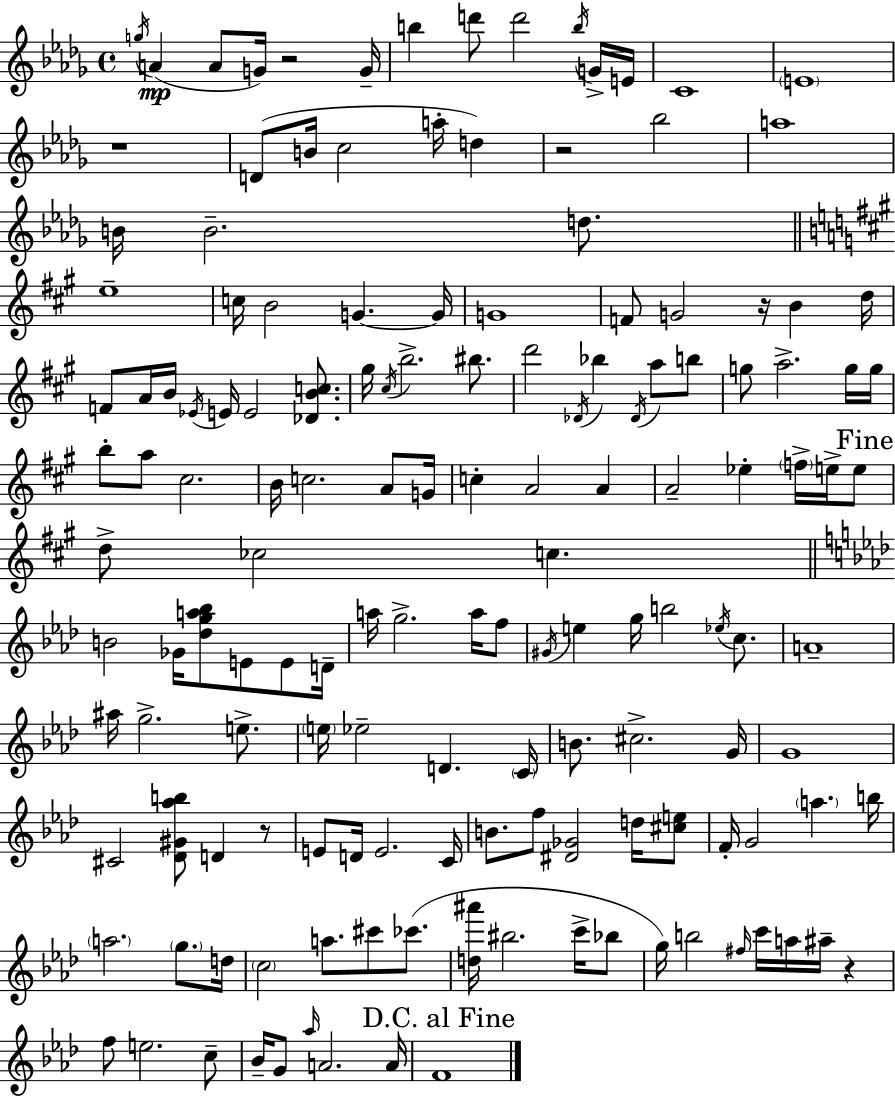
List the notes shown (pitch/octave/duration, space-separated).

{G5/s} A4/q A4/e G4/s R/h G4/s B5/q D6/e D6/h {B5/s} G4/s E4/s C4/w E4/w R/w D4/e B4/s C5/h A5/s D5/q R/h Bb5/h A5/w B4/s B4/h. D5/e. E5/w C5/s B4/h G4/q. G4/s G4/w F4/e G4/h R/s B4/q D5/s F4/e A4/s B4/s {Eb4/s} E4/s E4/h [Db4,B4,C5]/e. G#5/s {C#5/s} B5/h. B#5/e. D6/h {Db4/s} Bb5/q {Db4/s} A5/e B5/e G5/e A5/h. G5/s G5/s B5/e A5/e C#5/h. B4/s C5/h. A4/e G4/s C5/q A4/h A4/q A4/h Eb5/q F5/s E5/s E5/e D5/e Cb5/h C5/q. B4/h Gb4/s [Db5,G5,A5,Bb5]/e E4/e E4/e D4/s A5/s G5/h. A5/s F5/e {G#4/s} E5/q G5/s B5/h {Eb5/s} C5/e. A4/w A#5/s G5/h. E5/e. E5/s Eb5/h D4/q. C4/s B4/e. C#5/h. G4/s G4/w C#4/h [Db4,G#4,Ab5,B5]/e D4/q R/e E4/e D4/s E4/h. C4/s B4/e. F5/e [D#4,Gb4]/h D5/s [C#5,E5]/e F4/s G4/h A5/q. B5/s A5/h. G5/e. D5/s C5/h A5/e. C#6/e Cb6/e. [D5,A#6]/s B#5/h. C6/s Bb5/e G5/s B5/h {F#5/s} C6/s A5/s A#5/s R/q F5/e E5/h. C5/e Bb4/s G4/e {Ab5/s} A4/h. A4/s F4/w